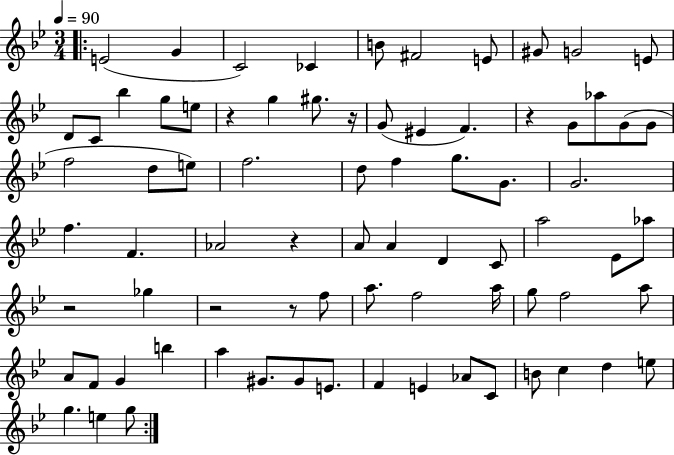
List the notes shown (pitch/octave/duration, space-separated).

E4/h G4/q C4/h Cb4/q B4/e F#4/h E4/e G#4/e G4/h E4/e D4/e C4/e Bb5/q G5/e E5/e R/q G5/q G#5/e. R/s G4/e E#4/q F4/q. R/q G4/e Ab5/e G4/e G4/e F5/h D5/e E5/e F5/h. D5/e F5/q G5/e. G4/e. G4/h. F5/q. F4/q. Ab4/h R/q A4/e A4/q D4/q C4/e A5/h Eb4/e Ab5/e R/h Gb5/q R/h R/e F5/e A5/e. F5/h A5/s G5/e F5/h A5/e A4/e F4/e G4/q B5/q A5/q G#4/e. G#4/e E4/e. F4/q E4/q Ab4/e C4/e B4/e C5/q D5/q E5/e G5/q. E5/q G5/e